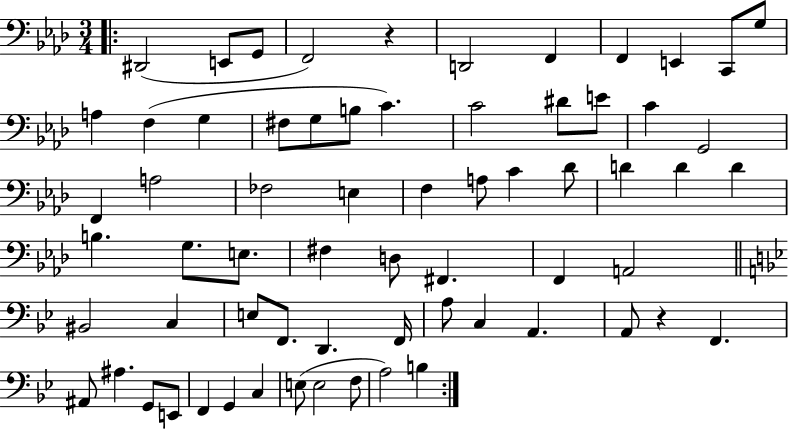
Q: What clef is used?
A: bass